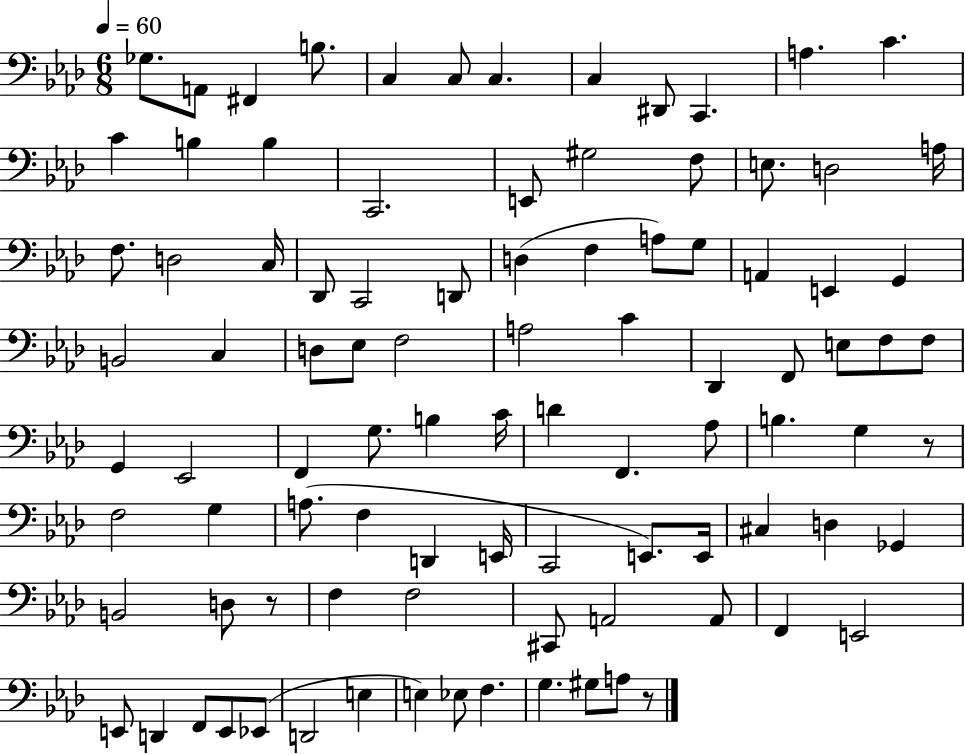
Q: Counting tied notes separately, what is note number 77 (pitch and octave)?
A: A2